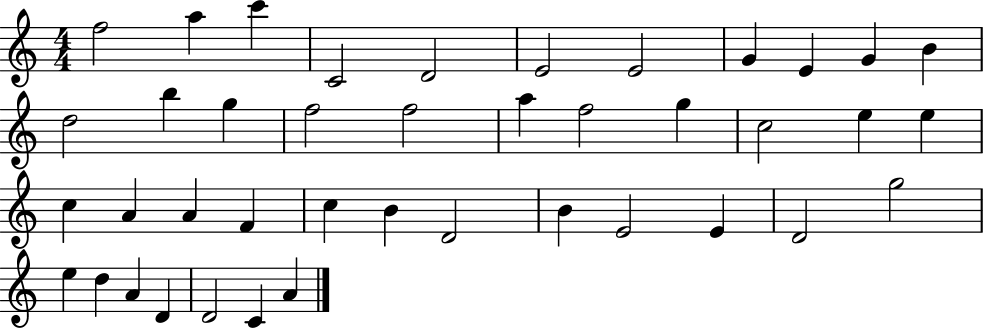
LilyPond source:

{
  \clef treble
  \numericTimeSignature
  \time 4/4
  \key c \major
  f''2 a''4 c'''4 | c'2 d'2 | e'2 e'2 | g'4 e'4 g'4 b'4 | \break d''2 b''4 g''4 | f''2 f''2 | a''4 f''2 g''4 | c''2 e''4 e''4 | \break c''4 a'4 a'4 f'4 | c''4 b'4 d'2 | b'4 e'2 e'4 | d'2 g''2 | \break e''4 d''4 a'4 d'4 | d'2 c'4 a'4 | \bar "|."
}